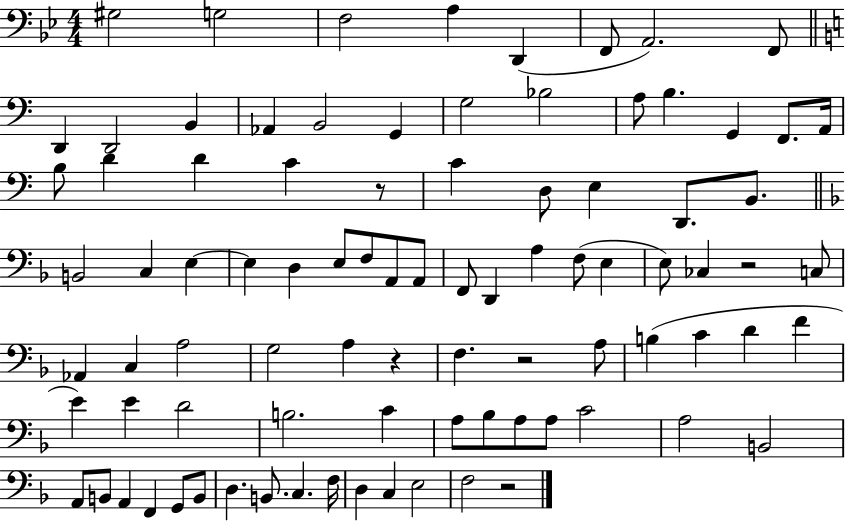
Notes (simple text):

G#3/h G3/h F3/h A3/q D2/q F2/e A2/h. F2/e D2/q D2/h B2/q Ab2/q B2/h G2/q G3/h Bb3/h A3/e B3/q. G2/q F2/e. A2/s B3/e D4/q D4/q C4/q R/e C4/q D3/e E3/q D2/e. B2/e. B2/h C3/q E3/q E3/q D3/q E3/e F3/e A2/e A2/e F2/e D2/q A3/q F3/e E3/q E3/e Cb3/q R/h C3/e Ab2/q C3/q A3/h G3/h A3/q R/q F3/q. R/h A3/e B3/q C4/q D4/q F4/q E4/q E4/q D4/h B3/h. C4/q A3/e Bb3/e A3/e A3/e C4/h A3/h B2/h A2/e B2/e A2/q F2/q G2/e B2/e D3/q. B2/e. C3/q. F3/s D3/q C3/q E3/h F3/h R/h